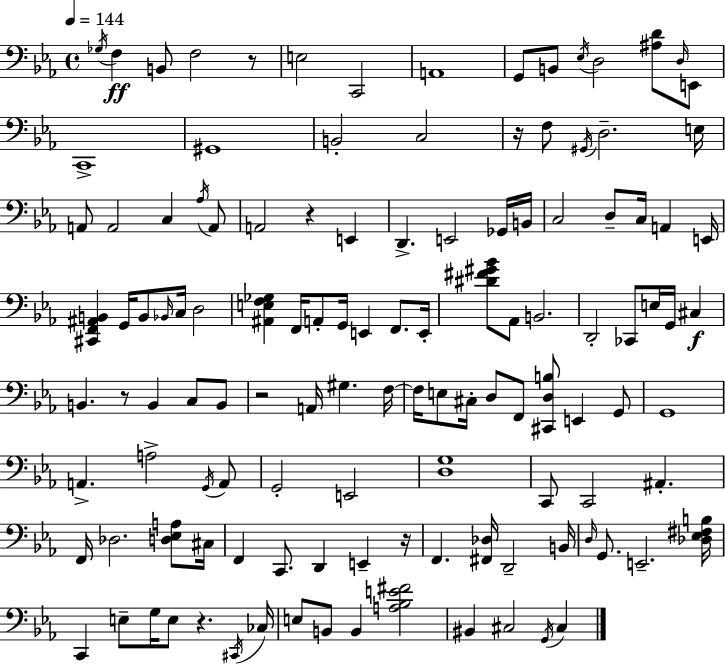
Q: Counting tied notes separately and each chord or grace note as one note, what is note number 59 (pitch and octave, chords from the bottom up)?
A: C#3